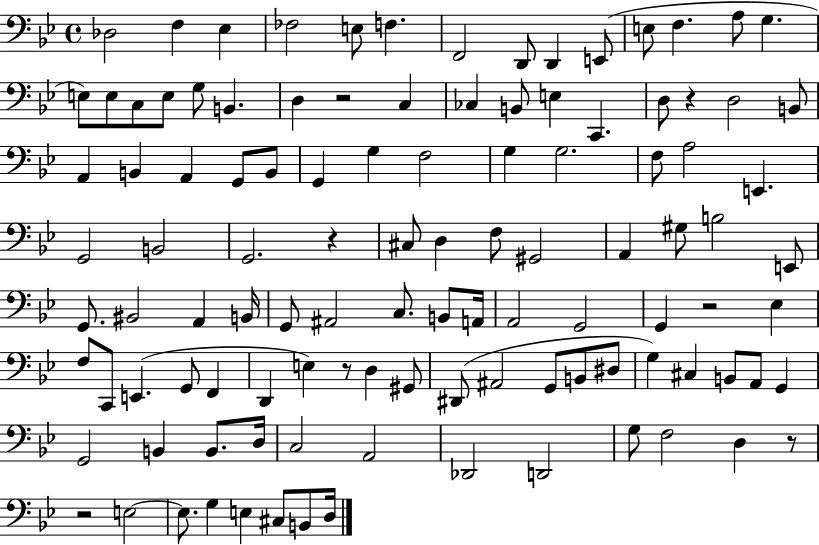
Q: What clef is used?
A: bass